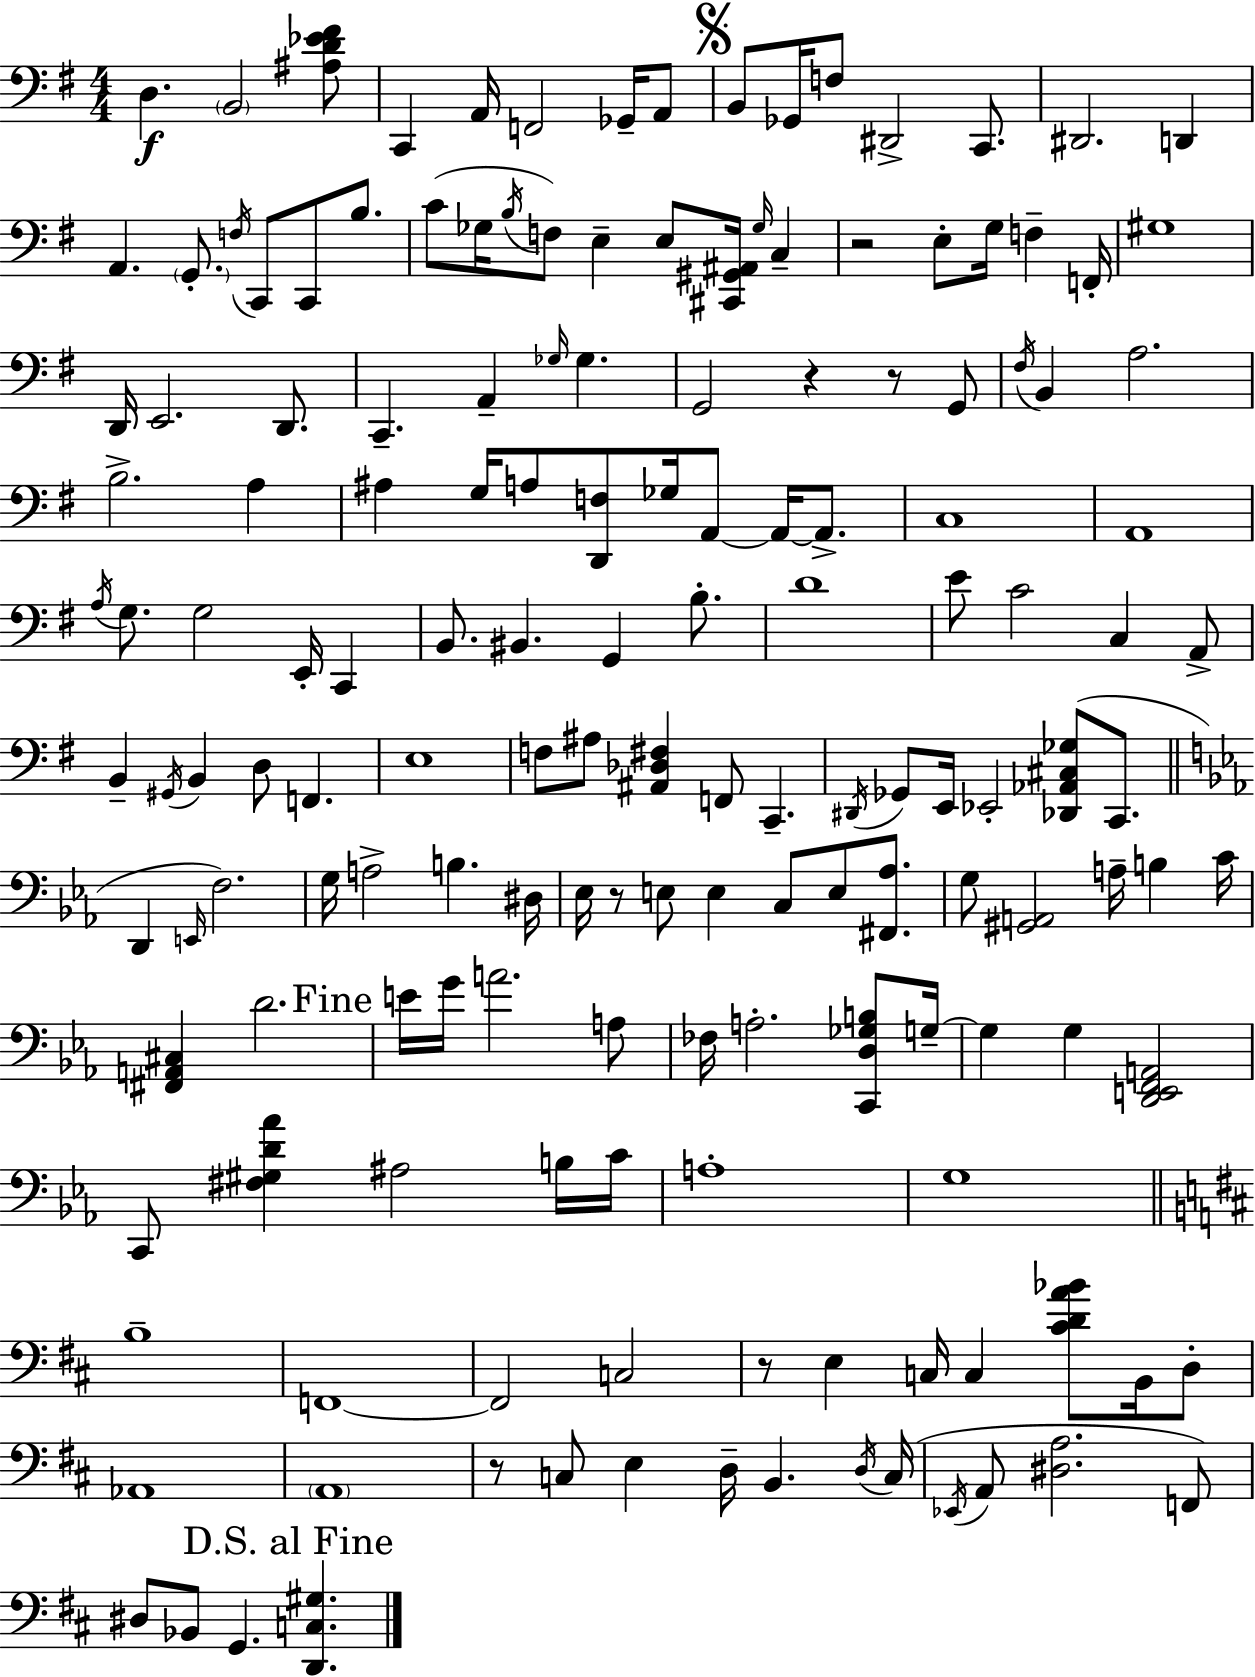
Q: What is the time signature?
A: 4/4